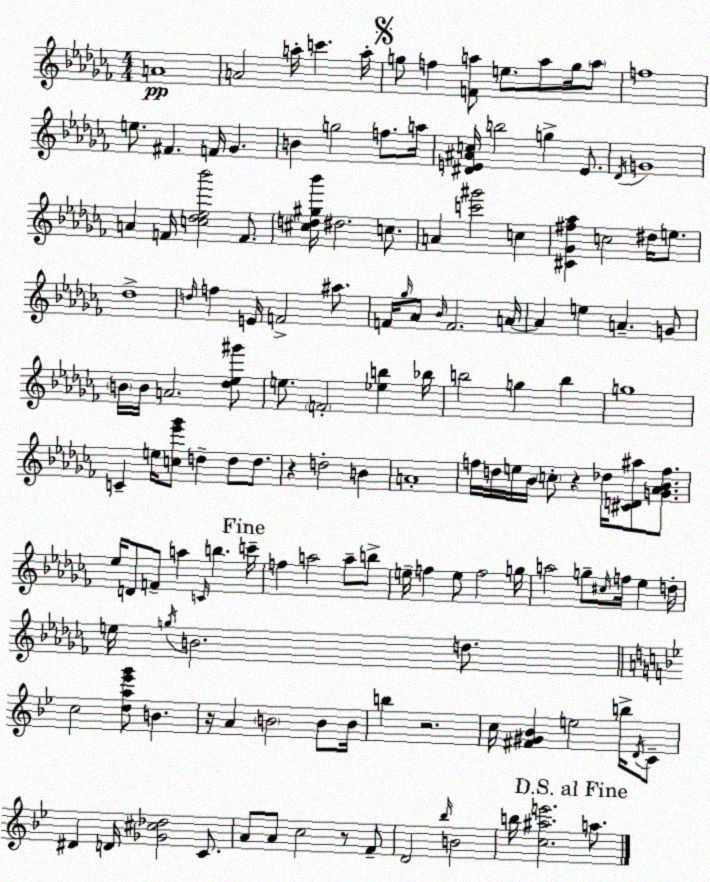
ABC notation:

X:1
T:
M:4/4
L:1/8
K:Abm
!pp!=A8 | =A4 .=a/2 =c'3 .=a/2 !segno!| =g =f2 [=F=a] =e3/2 =a =g/2 =a | =f8 |
=e3/2 ^F3 =F/2 G3 | =B2 =g4 =f3/2 =a/2 | [^D=E^A=c]/2 =b4 !accent!=g2 =E3/2 | {/D/2} =G8 |
=A2 =F/2 [=cdeb']4 =F3/2 | [^c=d^gb']/2 ^d6 =c3/2 | =A2 [=c'^g']4 =c2 | [^CG^fa]2 =c4 ^d/2 =e3/2 |
!accent!d8 | {=d/2} =f2 =E/2 !accent!=F4 ^a3/2 | =F/2 {g/2} A {B/2} =F6 =A/2- | =A2 =e2 !tenuto!=A3 =G |
=B/2 =B/2 =A6 [de^g'] | =e3/2 .=F4 [_e=b]2 _b/2 | =b4 =g2 =b2 | =g8 |
!tenuto!=C2 =e/2 [=c_e'g'] !tenuto!=d2 =d =d3/2 | z2 .=d4 =B2 | .=A8 | =f/2 =d/2 =e/2 B/2 .=c z2 _d/2 [^C=D^a] [=G_AB=f]3/2 |
e/2 =D !tenuto!=F =a2 {=C/2} =b3 !tenuto!=c'/2 "^Fine"| =f2 =a4 !tenuto!=a !accent!=b | !tenuto!=e/2 =f2 =e =f4 =g/2 | =a4 !tenuto!=g {^c/2} =f/2 e2 .=d/2 |
=e/2 {/=g/2} =B6 =d3/2 ||
K:Bb
c4 [dae'g'] =B3 | z/2 A2 =B4 =B =B/2 | =b2 z6 | c/2 [^F^GB]2 =e4 !accent!=b/2 {/D/2} !tenuto!C |
^D2 =D/2 [_G^c_d]4 =C3/2 | A A c4 z !tenuto!F | D4 {b/2} =B4 | =b/2 [c^a=e']6 =a3/2 "^D.S. al Fine"|]